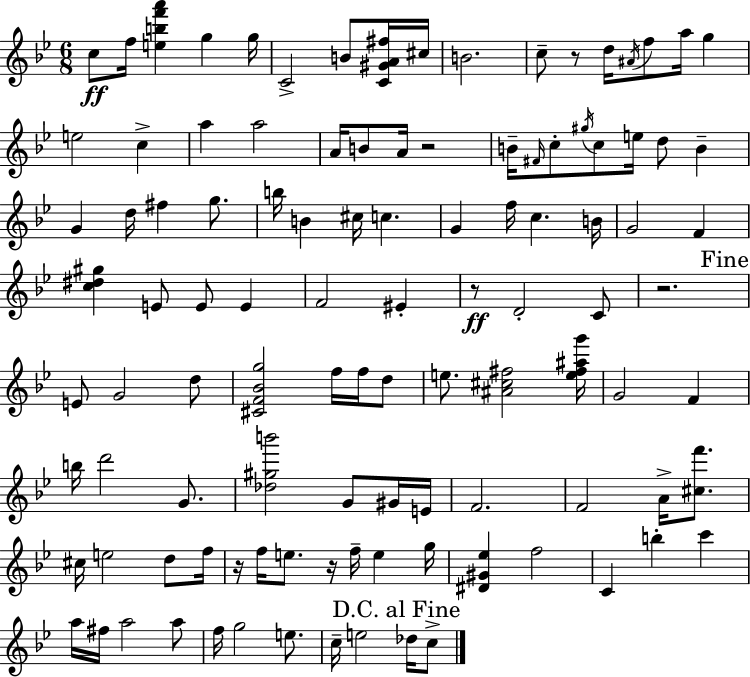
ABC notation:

X:1
T:
M:6/8
L:1/8
K:Gm
!ff!c f/2 [=e=bf'a']2 g2 g/2 | !accent!C4 =B [C^GA^f]/2 ^c/2 | =B6 | !tenuto!c z d/2 {/^A/2} f =a/2 g2 |
=e4 !accent!c2 | a2 a4 | A/2 =B A/2 z4 | !tenuto!=B/2 {^F/2} .c {/^g/2} c =e/2 d !tenuto!=B2 |
G2 d/2 ^f2 g3/2 | =b/2 =B2 ^c/2 =c3 | G2 f/2 c3 =B/2 | G4 F2 |
[c^d^g]2 =E =E =E2 | F4 .^E2 | !ff!z .D4 C | z6 "^Fine"|
=E G4 d | [^CFBg]4 f/2 f/2 d | =e3/2 [^A^c^f]4 [=e^f^ag']/2 | G4 F2 |
=b/2 d'4 G3/2 | [_d^g=b']4 =G ^G/2 =E/2 | F6 | F4 !accent!A/2 [^cf']3/2 |
^c/2 =e4 d f/2 | z/2 f/2 =e3/2 z/2 !tenuto!f/2 =e2 g/2 | [^D^Ge]2 f4 | C2 .=b2 c'2 |
a/2 ^f/2 a4 a | f/2 g4 =e3/2 | !tenuto!c/2 =e4 _d/2 !accent!c "^D.C. al Fine"|]